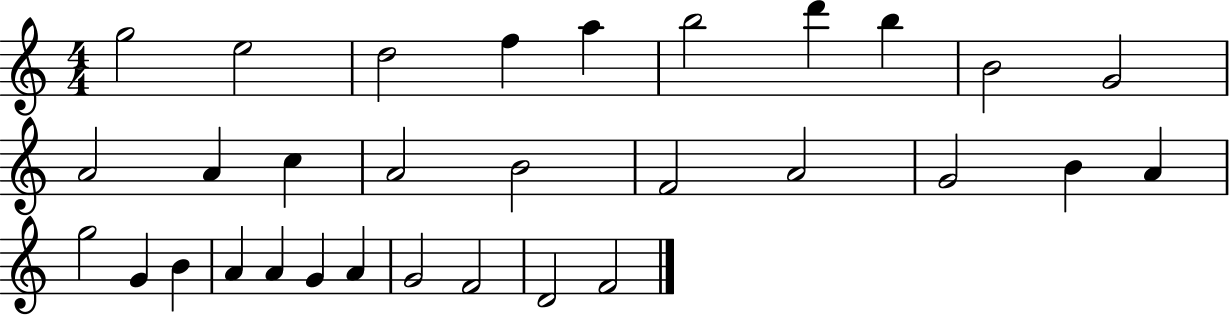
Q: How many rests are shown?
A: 0